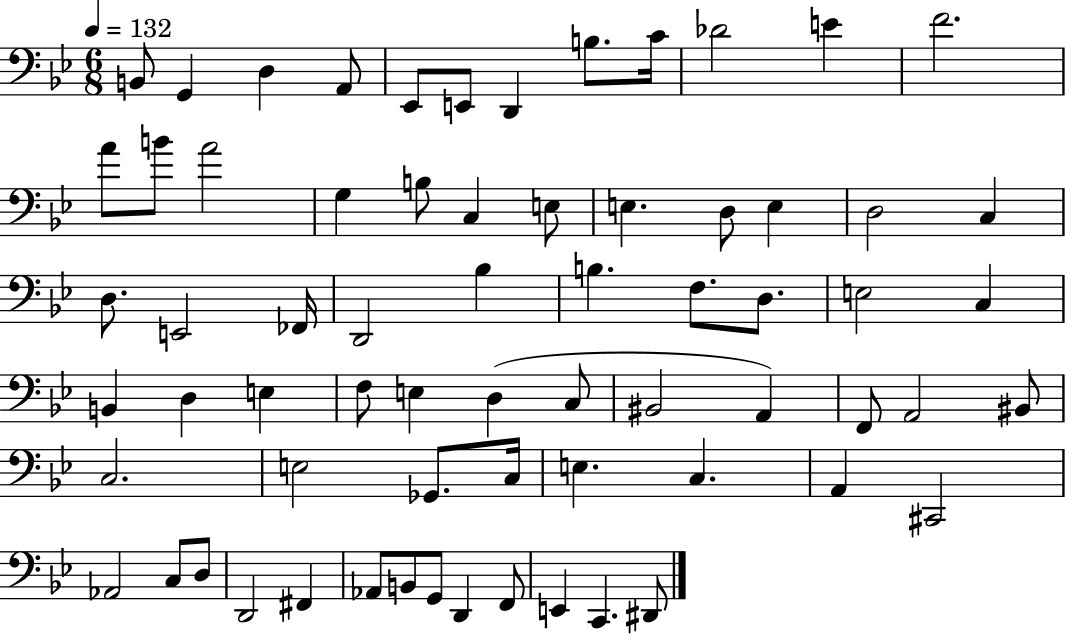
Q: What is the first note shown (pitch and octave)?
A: B2